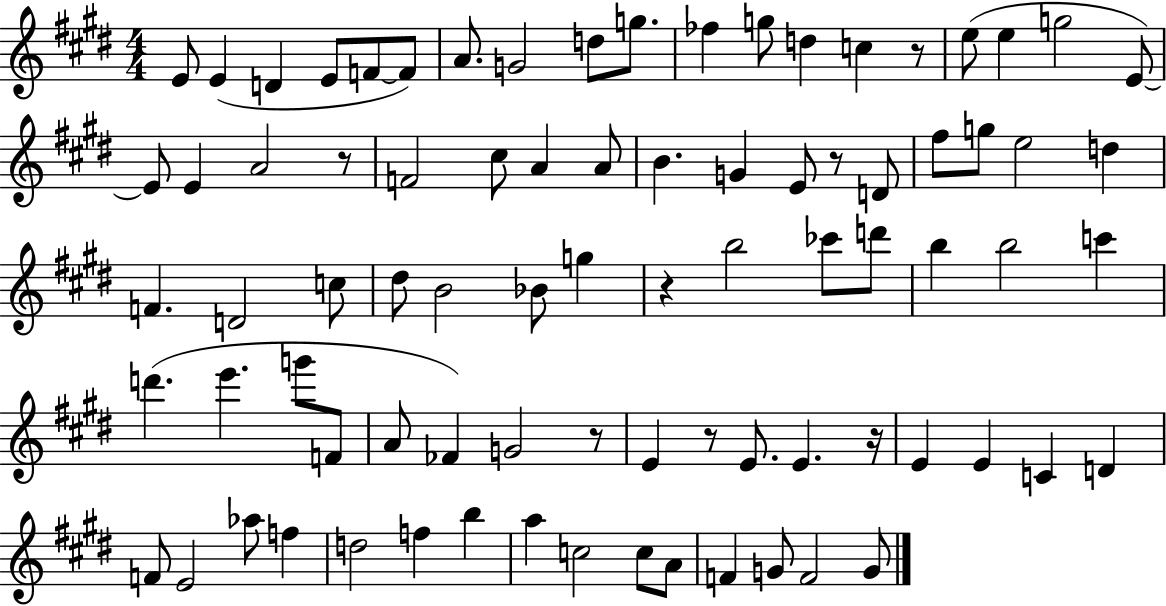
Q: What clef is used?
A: treble